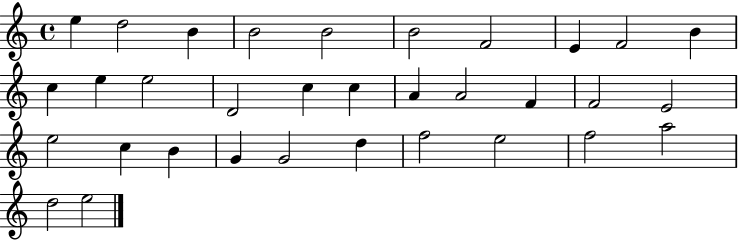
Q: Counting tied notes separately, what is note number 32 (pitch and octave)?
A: D5